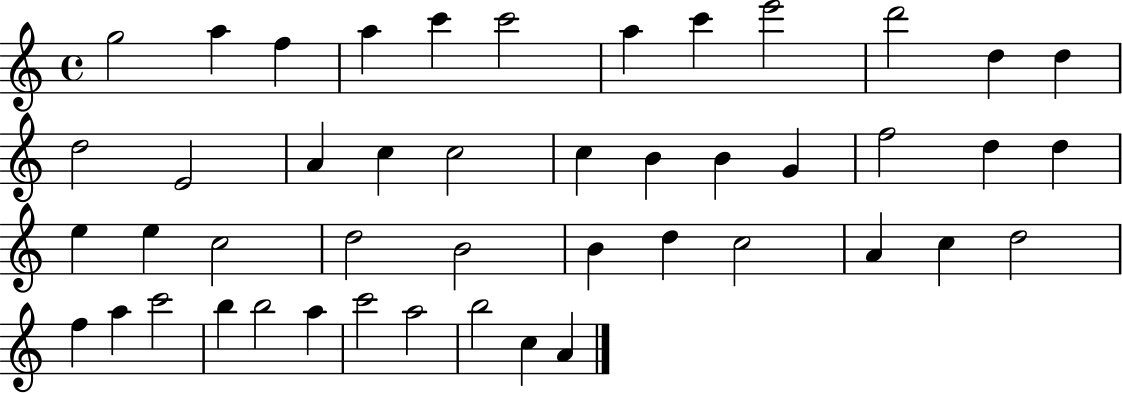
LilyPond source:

{
  \clef treble
  \time 4/4
  \defaultTimeSignature
  \key c \major
  g''2 a''4 f''4 | a''4 c'''4 c'''2 | a''4 c'''4 e'''2 | d'''2 d''4 d''4 | \break d''2 e'2 | a'4 c''4 c''2 | c''4 b'4 b'4 g'4 | f''2 d''4 d''4 | \break e''4 e''4 c''2 | d''2 b'2 | b'4 d''4 c''2 | a'4 c''4 d''2 | \break f''4 a''4 c'''2 | b''4 b''2 a''4 | c'''2 a''2 | b''2 c''4 a'4 | \break \bar "|."
}